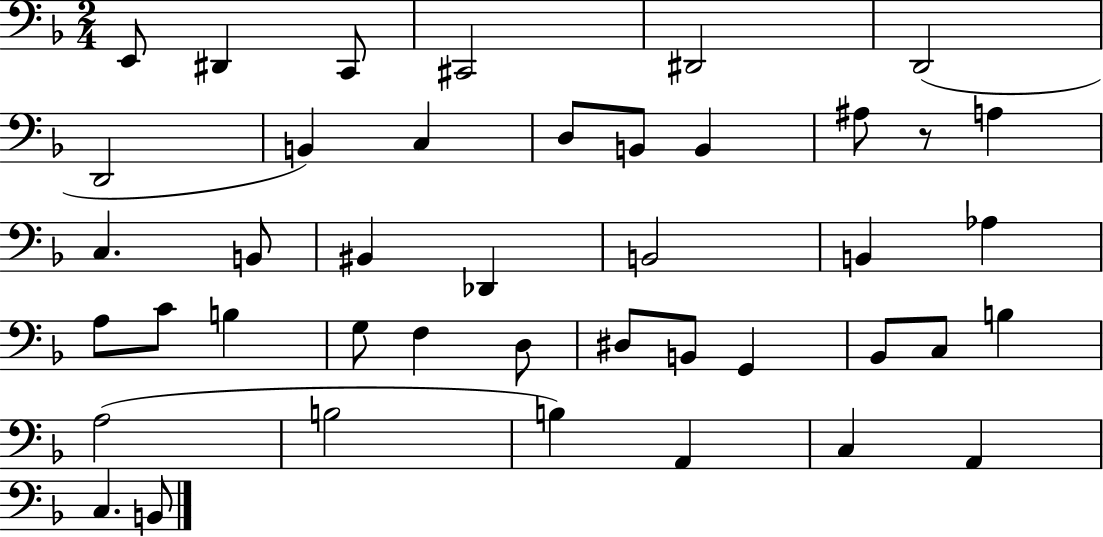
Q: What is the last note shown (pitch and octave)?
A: B2